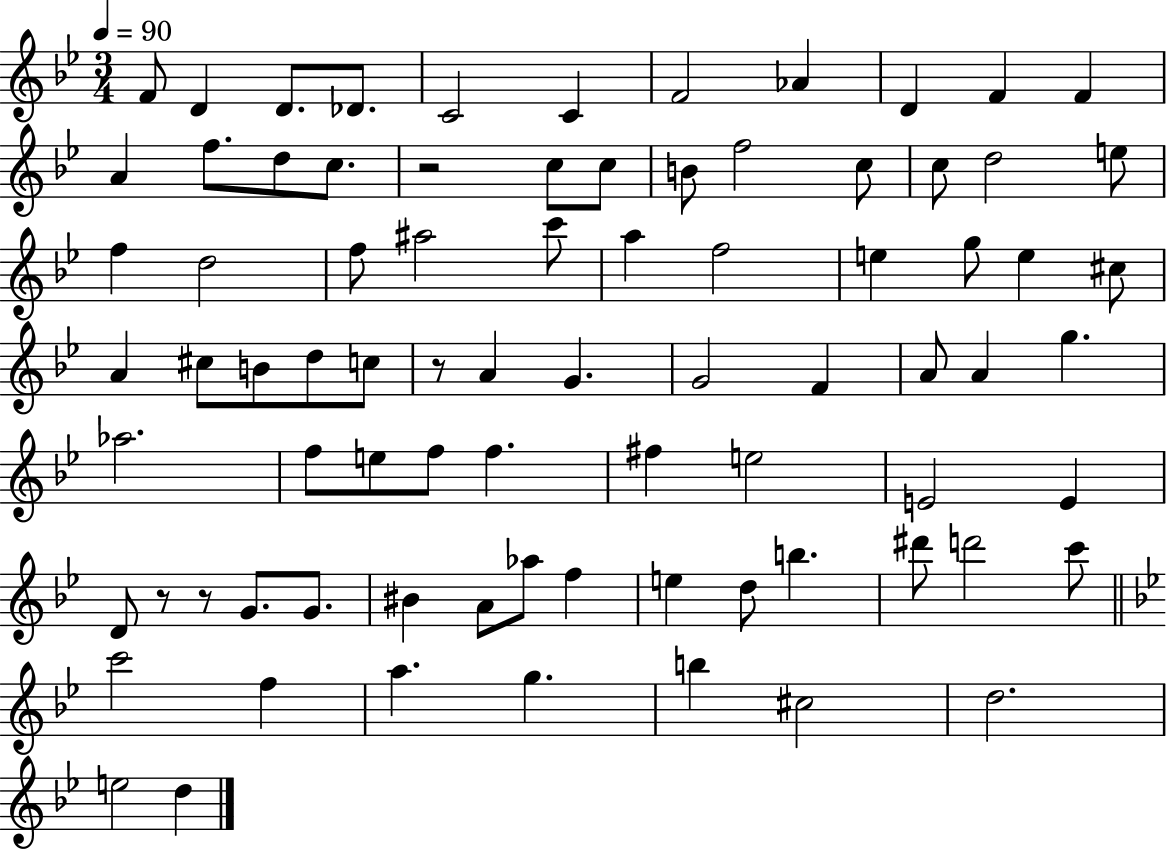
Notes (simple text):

F4/e D4/q D4/e. Db4/e. C4/h C4/q F4/h Ab4/q D4/q F4/q F4/q A4/q F5/e. D5/e C5/e. R/h C5/e C5/e B4/e F5/h C5/e C5/e D5/h E5/e F5/q D5/h F5/e A#5/h C6/e A5/q F5/h E5/q G5/e E5/q C#5/e A4/q C#5/e B4/e D5/e C5/e R/e A4/q G4/q. G4/h F4/q A4/e A4/q G5/q. Ab5/h. F5/e E5/e F5/e F5/q. F#5/q E5/h E4/h E4/q D4/e R/e R/e G4/e. G4/e. B#4/q A4/e Ab5/e F5/q E5/q D5/e B5/q. D#6/e D6/h C6/e C6/h F5/q A5/q. G5/q. B5/q C#5/h D5/h. E5/h D5/q